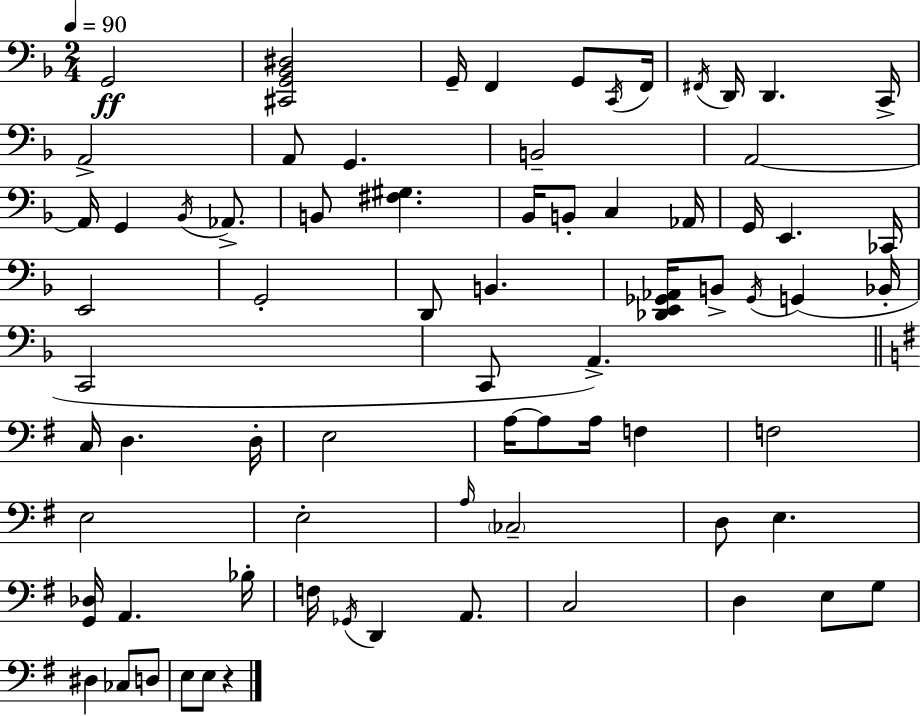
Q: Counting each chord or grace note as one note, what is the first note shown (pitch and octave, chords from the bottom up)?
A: G2